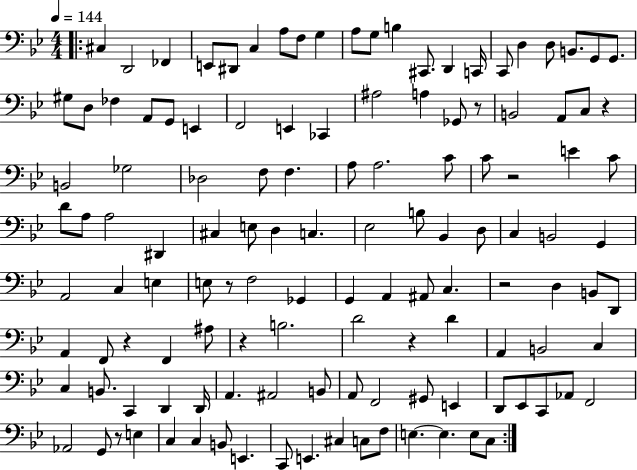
X:1
T:
M:4/4
L:1/8
Q:1/4=144
K:Bb clef=bass
|: ^C,2 D,,4 _F,,2 | =E,, ^D,, C,2 A, F, G,2 | A, G, =B,2 ^C,,3/2 D,,2 =C,,/2 | C,, D,2 D, =B,,3/2 G,, G,,3/2 |
^G, D, _F,2 A,, =G,, =E,,2 | F,,4 =E,,2 _C,,2 | ^A,4 =A,2 _G,, z | =B,,4 A,, C, z2 |
=B,,4 _G,4 | _D,4 F, F,3 | A, A,6 C | C z4 =E2 C |
D A, A,4 ^D,,2 | ^C,2 =E, D,2 =C,3 | E,4 =B, _B,,2 D, | C,2 =B,,4 G,,2 |
A,,4 C,2 =E,2 | =E, z F,4 _G,,2 | G,,2 A,,2 ^A,, C,3 | z4 D,2 =B,, D,, |
A,,2 F,, z2 F,,2 ^A, | z2 =B,6 | D4 z2 D2 | A,,2 =B,,4 C,2 |
C,2 =B,,3/2 C,,2 D,,2 D,,/2 | A,,3 ^A,,4 =B,, | A,, F,,4 ^G,, =E,,2 | D,, E,, C,, _A,, F,,4 |
_A,,4 G,, z =E,2 | C,2 C,2 =B,, =E,,3 | C,, =E,,3 ^C,2 =C, F, | =E,3- =E,3 =E, C, :|